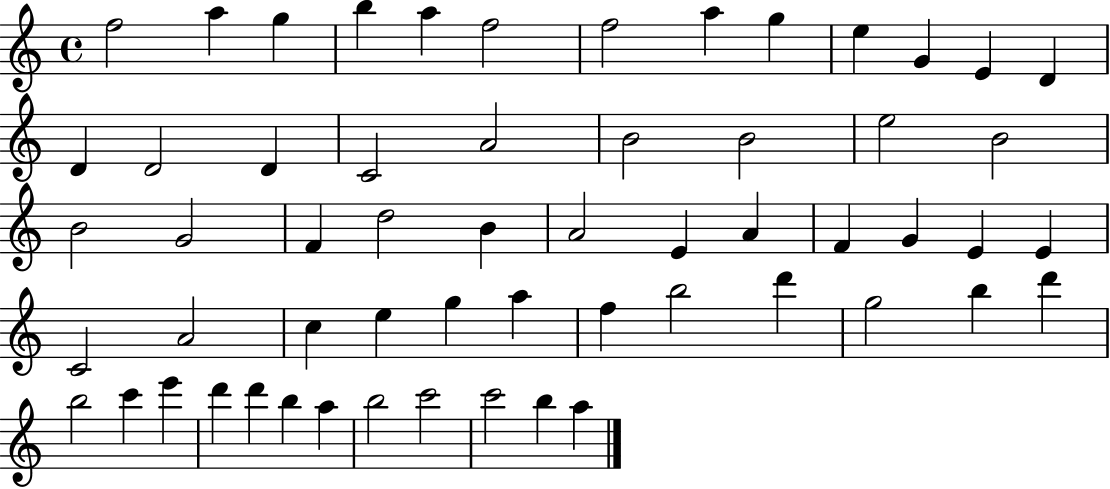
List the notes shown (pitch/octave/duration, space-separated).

F5/h A5/q G5/q B5/q A5/q F5/h F5/h A5/q G5/q E5/q G4/q E4/q D4/q D4/q D4/h D4/q C4/h A4/h B4/h B4/h E5/h B4/h B4/h G4/h F4/q D5/h B4/q A4/h E4/q A4/q F4/q G4/q E4/q E4/q C4/h A4/h C5/q E5/q G5/q A5/q F5/q B5/h D6/q G5/h B5/q D6/q B5/h C6/q E6/q D6/q D6/q B5/q A5/q B5/h C6/h C6/h B5/q A5/q